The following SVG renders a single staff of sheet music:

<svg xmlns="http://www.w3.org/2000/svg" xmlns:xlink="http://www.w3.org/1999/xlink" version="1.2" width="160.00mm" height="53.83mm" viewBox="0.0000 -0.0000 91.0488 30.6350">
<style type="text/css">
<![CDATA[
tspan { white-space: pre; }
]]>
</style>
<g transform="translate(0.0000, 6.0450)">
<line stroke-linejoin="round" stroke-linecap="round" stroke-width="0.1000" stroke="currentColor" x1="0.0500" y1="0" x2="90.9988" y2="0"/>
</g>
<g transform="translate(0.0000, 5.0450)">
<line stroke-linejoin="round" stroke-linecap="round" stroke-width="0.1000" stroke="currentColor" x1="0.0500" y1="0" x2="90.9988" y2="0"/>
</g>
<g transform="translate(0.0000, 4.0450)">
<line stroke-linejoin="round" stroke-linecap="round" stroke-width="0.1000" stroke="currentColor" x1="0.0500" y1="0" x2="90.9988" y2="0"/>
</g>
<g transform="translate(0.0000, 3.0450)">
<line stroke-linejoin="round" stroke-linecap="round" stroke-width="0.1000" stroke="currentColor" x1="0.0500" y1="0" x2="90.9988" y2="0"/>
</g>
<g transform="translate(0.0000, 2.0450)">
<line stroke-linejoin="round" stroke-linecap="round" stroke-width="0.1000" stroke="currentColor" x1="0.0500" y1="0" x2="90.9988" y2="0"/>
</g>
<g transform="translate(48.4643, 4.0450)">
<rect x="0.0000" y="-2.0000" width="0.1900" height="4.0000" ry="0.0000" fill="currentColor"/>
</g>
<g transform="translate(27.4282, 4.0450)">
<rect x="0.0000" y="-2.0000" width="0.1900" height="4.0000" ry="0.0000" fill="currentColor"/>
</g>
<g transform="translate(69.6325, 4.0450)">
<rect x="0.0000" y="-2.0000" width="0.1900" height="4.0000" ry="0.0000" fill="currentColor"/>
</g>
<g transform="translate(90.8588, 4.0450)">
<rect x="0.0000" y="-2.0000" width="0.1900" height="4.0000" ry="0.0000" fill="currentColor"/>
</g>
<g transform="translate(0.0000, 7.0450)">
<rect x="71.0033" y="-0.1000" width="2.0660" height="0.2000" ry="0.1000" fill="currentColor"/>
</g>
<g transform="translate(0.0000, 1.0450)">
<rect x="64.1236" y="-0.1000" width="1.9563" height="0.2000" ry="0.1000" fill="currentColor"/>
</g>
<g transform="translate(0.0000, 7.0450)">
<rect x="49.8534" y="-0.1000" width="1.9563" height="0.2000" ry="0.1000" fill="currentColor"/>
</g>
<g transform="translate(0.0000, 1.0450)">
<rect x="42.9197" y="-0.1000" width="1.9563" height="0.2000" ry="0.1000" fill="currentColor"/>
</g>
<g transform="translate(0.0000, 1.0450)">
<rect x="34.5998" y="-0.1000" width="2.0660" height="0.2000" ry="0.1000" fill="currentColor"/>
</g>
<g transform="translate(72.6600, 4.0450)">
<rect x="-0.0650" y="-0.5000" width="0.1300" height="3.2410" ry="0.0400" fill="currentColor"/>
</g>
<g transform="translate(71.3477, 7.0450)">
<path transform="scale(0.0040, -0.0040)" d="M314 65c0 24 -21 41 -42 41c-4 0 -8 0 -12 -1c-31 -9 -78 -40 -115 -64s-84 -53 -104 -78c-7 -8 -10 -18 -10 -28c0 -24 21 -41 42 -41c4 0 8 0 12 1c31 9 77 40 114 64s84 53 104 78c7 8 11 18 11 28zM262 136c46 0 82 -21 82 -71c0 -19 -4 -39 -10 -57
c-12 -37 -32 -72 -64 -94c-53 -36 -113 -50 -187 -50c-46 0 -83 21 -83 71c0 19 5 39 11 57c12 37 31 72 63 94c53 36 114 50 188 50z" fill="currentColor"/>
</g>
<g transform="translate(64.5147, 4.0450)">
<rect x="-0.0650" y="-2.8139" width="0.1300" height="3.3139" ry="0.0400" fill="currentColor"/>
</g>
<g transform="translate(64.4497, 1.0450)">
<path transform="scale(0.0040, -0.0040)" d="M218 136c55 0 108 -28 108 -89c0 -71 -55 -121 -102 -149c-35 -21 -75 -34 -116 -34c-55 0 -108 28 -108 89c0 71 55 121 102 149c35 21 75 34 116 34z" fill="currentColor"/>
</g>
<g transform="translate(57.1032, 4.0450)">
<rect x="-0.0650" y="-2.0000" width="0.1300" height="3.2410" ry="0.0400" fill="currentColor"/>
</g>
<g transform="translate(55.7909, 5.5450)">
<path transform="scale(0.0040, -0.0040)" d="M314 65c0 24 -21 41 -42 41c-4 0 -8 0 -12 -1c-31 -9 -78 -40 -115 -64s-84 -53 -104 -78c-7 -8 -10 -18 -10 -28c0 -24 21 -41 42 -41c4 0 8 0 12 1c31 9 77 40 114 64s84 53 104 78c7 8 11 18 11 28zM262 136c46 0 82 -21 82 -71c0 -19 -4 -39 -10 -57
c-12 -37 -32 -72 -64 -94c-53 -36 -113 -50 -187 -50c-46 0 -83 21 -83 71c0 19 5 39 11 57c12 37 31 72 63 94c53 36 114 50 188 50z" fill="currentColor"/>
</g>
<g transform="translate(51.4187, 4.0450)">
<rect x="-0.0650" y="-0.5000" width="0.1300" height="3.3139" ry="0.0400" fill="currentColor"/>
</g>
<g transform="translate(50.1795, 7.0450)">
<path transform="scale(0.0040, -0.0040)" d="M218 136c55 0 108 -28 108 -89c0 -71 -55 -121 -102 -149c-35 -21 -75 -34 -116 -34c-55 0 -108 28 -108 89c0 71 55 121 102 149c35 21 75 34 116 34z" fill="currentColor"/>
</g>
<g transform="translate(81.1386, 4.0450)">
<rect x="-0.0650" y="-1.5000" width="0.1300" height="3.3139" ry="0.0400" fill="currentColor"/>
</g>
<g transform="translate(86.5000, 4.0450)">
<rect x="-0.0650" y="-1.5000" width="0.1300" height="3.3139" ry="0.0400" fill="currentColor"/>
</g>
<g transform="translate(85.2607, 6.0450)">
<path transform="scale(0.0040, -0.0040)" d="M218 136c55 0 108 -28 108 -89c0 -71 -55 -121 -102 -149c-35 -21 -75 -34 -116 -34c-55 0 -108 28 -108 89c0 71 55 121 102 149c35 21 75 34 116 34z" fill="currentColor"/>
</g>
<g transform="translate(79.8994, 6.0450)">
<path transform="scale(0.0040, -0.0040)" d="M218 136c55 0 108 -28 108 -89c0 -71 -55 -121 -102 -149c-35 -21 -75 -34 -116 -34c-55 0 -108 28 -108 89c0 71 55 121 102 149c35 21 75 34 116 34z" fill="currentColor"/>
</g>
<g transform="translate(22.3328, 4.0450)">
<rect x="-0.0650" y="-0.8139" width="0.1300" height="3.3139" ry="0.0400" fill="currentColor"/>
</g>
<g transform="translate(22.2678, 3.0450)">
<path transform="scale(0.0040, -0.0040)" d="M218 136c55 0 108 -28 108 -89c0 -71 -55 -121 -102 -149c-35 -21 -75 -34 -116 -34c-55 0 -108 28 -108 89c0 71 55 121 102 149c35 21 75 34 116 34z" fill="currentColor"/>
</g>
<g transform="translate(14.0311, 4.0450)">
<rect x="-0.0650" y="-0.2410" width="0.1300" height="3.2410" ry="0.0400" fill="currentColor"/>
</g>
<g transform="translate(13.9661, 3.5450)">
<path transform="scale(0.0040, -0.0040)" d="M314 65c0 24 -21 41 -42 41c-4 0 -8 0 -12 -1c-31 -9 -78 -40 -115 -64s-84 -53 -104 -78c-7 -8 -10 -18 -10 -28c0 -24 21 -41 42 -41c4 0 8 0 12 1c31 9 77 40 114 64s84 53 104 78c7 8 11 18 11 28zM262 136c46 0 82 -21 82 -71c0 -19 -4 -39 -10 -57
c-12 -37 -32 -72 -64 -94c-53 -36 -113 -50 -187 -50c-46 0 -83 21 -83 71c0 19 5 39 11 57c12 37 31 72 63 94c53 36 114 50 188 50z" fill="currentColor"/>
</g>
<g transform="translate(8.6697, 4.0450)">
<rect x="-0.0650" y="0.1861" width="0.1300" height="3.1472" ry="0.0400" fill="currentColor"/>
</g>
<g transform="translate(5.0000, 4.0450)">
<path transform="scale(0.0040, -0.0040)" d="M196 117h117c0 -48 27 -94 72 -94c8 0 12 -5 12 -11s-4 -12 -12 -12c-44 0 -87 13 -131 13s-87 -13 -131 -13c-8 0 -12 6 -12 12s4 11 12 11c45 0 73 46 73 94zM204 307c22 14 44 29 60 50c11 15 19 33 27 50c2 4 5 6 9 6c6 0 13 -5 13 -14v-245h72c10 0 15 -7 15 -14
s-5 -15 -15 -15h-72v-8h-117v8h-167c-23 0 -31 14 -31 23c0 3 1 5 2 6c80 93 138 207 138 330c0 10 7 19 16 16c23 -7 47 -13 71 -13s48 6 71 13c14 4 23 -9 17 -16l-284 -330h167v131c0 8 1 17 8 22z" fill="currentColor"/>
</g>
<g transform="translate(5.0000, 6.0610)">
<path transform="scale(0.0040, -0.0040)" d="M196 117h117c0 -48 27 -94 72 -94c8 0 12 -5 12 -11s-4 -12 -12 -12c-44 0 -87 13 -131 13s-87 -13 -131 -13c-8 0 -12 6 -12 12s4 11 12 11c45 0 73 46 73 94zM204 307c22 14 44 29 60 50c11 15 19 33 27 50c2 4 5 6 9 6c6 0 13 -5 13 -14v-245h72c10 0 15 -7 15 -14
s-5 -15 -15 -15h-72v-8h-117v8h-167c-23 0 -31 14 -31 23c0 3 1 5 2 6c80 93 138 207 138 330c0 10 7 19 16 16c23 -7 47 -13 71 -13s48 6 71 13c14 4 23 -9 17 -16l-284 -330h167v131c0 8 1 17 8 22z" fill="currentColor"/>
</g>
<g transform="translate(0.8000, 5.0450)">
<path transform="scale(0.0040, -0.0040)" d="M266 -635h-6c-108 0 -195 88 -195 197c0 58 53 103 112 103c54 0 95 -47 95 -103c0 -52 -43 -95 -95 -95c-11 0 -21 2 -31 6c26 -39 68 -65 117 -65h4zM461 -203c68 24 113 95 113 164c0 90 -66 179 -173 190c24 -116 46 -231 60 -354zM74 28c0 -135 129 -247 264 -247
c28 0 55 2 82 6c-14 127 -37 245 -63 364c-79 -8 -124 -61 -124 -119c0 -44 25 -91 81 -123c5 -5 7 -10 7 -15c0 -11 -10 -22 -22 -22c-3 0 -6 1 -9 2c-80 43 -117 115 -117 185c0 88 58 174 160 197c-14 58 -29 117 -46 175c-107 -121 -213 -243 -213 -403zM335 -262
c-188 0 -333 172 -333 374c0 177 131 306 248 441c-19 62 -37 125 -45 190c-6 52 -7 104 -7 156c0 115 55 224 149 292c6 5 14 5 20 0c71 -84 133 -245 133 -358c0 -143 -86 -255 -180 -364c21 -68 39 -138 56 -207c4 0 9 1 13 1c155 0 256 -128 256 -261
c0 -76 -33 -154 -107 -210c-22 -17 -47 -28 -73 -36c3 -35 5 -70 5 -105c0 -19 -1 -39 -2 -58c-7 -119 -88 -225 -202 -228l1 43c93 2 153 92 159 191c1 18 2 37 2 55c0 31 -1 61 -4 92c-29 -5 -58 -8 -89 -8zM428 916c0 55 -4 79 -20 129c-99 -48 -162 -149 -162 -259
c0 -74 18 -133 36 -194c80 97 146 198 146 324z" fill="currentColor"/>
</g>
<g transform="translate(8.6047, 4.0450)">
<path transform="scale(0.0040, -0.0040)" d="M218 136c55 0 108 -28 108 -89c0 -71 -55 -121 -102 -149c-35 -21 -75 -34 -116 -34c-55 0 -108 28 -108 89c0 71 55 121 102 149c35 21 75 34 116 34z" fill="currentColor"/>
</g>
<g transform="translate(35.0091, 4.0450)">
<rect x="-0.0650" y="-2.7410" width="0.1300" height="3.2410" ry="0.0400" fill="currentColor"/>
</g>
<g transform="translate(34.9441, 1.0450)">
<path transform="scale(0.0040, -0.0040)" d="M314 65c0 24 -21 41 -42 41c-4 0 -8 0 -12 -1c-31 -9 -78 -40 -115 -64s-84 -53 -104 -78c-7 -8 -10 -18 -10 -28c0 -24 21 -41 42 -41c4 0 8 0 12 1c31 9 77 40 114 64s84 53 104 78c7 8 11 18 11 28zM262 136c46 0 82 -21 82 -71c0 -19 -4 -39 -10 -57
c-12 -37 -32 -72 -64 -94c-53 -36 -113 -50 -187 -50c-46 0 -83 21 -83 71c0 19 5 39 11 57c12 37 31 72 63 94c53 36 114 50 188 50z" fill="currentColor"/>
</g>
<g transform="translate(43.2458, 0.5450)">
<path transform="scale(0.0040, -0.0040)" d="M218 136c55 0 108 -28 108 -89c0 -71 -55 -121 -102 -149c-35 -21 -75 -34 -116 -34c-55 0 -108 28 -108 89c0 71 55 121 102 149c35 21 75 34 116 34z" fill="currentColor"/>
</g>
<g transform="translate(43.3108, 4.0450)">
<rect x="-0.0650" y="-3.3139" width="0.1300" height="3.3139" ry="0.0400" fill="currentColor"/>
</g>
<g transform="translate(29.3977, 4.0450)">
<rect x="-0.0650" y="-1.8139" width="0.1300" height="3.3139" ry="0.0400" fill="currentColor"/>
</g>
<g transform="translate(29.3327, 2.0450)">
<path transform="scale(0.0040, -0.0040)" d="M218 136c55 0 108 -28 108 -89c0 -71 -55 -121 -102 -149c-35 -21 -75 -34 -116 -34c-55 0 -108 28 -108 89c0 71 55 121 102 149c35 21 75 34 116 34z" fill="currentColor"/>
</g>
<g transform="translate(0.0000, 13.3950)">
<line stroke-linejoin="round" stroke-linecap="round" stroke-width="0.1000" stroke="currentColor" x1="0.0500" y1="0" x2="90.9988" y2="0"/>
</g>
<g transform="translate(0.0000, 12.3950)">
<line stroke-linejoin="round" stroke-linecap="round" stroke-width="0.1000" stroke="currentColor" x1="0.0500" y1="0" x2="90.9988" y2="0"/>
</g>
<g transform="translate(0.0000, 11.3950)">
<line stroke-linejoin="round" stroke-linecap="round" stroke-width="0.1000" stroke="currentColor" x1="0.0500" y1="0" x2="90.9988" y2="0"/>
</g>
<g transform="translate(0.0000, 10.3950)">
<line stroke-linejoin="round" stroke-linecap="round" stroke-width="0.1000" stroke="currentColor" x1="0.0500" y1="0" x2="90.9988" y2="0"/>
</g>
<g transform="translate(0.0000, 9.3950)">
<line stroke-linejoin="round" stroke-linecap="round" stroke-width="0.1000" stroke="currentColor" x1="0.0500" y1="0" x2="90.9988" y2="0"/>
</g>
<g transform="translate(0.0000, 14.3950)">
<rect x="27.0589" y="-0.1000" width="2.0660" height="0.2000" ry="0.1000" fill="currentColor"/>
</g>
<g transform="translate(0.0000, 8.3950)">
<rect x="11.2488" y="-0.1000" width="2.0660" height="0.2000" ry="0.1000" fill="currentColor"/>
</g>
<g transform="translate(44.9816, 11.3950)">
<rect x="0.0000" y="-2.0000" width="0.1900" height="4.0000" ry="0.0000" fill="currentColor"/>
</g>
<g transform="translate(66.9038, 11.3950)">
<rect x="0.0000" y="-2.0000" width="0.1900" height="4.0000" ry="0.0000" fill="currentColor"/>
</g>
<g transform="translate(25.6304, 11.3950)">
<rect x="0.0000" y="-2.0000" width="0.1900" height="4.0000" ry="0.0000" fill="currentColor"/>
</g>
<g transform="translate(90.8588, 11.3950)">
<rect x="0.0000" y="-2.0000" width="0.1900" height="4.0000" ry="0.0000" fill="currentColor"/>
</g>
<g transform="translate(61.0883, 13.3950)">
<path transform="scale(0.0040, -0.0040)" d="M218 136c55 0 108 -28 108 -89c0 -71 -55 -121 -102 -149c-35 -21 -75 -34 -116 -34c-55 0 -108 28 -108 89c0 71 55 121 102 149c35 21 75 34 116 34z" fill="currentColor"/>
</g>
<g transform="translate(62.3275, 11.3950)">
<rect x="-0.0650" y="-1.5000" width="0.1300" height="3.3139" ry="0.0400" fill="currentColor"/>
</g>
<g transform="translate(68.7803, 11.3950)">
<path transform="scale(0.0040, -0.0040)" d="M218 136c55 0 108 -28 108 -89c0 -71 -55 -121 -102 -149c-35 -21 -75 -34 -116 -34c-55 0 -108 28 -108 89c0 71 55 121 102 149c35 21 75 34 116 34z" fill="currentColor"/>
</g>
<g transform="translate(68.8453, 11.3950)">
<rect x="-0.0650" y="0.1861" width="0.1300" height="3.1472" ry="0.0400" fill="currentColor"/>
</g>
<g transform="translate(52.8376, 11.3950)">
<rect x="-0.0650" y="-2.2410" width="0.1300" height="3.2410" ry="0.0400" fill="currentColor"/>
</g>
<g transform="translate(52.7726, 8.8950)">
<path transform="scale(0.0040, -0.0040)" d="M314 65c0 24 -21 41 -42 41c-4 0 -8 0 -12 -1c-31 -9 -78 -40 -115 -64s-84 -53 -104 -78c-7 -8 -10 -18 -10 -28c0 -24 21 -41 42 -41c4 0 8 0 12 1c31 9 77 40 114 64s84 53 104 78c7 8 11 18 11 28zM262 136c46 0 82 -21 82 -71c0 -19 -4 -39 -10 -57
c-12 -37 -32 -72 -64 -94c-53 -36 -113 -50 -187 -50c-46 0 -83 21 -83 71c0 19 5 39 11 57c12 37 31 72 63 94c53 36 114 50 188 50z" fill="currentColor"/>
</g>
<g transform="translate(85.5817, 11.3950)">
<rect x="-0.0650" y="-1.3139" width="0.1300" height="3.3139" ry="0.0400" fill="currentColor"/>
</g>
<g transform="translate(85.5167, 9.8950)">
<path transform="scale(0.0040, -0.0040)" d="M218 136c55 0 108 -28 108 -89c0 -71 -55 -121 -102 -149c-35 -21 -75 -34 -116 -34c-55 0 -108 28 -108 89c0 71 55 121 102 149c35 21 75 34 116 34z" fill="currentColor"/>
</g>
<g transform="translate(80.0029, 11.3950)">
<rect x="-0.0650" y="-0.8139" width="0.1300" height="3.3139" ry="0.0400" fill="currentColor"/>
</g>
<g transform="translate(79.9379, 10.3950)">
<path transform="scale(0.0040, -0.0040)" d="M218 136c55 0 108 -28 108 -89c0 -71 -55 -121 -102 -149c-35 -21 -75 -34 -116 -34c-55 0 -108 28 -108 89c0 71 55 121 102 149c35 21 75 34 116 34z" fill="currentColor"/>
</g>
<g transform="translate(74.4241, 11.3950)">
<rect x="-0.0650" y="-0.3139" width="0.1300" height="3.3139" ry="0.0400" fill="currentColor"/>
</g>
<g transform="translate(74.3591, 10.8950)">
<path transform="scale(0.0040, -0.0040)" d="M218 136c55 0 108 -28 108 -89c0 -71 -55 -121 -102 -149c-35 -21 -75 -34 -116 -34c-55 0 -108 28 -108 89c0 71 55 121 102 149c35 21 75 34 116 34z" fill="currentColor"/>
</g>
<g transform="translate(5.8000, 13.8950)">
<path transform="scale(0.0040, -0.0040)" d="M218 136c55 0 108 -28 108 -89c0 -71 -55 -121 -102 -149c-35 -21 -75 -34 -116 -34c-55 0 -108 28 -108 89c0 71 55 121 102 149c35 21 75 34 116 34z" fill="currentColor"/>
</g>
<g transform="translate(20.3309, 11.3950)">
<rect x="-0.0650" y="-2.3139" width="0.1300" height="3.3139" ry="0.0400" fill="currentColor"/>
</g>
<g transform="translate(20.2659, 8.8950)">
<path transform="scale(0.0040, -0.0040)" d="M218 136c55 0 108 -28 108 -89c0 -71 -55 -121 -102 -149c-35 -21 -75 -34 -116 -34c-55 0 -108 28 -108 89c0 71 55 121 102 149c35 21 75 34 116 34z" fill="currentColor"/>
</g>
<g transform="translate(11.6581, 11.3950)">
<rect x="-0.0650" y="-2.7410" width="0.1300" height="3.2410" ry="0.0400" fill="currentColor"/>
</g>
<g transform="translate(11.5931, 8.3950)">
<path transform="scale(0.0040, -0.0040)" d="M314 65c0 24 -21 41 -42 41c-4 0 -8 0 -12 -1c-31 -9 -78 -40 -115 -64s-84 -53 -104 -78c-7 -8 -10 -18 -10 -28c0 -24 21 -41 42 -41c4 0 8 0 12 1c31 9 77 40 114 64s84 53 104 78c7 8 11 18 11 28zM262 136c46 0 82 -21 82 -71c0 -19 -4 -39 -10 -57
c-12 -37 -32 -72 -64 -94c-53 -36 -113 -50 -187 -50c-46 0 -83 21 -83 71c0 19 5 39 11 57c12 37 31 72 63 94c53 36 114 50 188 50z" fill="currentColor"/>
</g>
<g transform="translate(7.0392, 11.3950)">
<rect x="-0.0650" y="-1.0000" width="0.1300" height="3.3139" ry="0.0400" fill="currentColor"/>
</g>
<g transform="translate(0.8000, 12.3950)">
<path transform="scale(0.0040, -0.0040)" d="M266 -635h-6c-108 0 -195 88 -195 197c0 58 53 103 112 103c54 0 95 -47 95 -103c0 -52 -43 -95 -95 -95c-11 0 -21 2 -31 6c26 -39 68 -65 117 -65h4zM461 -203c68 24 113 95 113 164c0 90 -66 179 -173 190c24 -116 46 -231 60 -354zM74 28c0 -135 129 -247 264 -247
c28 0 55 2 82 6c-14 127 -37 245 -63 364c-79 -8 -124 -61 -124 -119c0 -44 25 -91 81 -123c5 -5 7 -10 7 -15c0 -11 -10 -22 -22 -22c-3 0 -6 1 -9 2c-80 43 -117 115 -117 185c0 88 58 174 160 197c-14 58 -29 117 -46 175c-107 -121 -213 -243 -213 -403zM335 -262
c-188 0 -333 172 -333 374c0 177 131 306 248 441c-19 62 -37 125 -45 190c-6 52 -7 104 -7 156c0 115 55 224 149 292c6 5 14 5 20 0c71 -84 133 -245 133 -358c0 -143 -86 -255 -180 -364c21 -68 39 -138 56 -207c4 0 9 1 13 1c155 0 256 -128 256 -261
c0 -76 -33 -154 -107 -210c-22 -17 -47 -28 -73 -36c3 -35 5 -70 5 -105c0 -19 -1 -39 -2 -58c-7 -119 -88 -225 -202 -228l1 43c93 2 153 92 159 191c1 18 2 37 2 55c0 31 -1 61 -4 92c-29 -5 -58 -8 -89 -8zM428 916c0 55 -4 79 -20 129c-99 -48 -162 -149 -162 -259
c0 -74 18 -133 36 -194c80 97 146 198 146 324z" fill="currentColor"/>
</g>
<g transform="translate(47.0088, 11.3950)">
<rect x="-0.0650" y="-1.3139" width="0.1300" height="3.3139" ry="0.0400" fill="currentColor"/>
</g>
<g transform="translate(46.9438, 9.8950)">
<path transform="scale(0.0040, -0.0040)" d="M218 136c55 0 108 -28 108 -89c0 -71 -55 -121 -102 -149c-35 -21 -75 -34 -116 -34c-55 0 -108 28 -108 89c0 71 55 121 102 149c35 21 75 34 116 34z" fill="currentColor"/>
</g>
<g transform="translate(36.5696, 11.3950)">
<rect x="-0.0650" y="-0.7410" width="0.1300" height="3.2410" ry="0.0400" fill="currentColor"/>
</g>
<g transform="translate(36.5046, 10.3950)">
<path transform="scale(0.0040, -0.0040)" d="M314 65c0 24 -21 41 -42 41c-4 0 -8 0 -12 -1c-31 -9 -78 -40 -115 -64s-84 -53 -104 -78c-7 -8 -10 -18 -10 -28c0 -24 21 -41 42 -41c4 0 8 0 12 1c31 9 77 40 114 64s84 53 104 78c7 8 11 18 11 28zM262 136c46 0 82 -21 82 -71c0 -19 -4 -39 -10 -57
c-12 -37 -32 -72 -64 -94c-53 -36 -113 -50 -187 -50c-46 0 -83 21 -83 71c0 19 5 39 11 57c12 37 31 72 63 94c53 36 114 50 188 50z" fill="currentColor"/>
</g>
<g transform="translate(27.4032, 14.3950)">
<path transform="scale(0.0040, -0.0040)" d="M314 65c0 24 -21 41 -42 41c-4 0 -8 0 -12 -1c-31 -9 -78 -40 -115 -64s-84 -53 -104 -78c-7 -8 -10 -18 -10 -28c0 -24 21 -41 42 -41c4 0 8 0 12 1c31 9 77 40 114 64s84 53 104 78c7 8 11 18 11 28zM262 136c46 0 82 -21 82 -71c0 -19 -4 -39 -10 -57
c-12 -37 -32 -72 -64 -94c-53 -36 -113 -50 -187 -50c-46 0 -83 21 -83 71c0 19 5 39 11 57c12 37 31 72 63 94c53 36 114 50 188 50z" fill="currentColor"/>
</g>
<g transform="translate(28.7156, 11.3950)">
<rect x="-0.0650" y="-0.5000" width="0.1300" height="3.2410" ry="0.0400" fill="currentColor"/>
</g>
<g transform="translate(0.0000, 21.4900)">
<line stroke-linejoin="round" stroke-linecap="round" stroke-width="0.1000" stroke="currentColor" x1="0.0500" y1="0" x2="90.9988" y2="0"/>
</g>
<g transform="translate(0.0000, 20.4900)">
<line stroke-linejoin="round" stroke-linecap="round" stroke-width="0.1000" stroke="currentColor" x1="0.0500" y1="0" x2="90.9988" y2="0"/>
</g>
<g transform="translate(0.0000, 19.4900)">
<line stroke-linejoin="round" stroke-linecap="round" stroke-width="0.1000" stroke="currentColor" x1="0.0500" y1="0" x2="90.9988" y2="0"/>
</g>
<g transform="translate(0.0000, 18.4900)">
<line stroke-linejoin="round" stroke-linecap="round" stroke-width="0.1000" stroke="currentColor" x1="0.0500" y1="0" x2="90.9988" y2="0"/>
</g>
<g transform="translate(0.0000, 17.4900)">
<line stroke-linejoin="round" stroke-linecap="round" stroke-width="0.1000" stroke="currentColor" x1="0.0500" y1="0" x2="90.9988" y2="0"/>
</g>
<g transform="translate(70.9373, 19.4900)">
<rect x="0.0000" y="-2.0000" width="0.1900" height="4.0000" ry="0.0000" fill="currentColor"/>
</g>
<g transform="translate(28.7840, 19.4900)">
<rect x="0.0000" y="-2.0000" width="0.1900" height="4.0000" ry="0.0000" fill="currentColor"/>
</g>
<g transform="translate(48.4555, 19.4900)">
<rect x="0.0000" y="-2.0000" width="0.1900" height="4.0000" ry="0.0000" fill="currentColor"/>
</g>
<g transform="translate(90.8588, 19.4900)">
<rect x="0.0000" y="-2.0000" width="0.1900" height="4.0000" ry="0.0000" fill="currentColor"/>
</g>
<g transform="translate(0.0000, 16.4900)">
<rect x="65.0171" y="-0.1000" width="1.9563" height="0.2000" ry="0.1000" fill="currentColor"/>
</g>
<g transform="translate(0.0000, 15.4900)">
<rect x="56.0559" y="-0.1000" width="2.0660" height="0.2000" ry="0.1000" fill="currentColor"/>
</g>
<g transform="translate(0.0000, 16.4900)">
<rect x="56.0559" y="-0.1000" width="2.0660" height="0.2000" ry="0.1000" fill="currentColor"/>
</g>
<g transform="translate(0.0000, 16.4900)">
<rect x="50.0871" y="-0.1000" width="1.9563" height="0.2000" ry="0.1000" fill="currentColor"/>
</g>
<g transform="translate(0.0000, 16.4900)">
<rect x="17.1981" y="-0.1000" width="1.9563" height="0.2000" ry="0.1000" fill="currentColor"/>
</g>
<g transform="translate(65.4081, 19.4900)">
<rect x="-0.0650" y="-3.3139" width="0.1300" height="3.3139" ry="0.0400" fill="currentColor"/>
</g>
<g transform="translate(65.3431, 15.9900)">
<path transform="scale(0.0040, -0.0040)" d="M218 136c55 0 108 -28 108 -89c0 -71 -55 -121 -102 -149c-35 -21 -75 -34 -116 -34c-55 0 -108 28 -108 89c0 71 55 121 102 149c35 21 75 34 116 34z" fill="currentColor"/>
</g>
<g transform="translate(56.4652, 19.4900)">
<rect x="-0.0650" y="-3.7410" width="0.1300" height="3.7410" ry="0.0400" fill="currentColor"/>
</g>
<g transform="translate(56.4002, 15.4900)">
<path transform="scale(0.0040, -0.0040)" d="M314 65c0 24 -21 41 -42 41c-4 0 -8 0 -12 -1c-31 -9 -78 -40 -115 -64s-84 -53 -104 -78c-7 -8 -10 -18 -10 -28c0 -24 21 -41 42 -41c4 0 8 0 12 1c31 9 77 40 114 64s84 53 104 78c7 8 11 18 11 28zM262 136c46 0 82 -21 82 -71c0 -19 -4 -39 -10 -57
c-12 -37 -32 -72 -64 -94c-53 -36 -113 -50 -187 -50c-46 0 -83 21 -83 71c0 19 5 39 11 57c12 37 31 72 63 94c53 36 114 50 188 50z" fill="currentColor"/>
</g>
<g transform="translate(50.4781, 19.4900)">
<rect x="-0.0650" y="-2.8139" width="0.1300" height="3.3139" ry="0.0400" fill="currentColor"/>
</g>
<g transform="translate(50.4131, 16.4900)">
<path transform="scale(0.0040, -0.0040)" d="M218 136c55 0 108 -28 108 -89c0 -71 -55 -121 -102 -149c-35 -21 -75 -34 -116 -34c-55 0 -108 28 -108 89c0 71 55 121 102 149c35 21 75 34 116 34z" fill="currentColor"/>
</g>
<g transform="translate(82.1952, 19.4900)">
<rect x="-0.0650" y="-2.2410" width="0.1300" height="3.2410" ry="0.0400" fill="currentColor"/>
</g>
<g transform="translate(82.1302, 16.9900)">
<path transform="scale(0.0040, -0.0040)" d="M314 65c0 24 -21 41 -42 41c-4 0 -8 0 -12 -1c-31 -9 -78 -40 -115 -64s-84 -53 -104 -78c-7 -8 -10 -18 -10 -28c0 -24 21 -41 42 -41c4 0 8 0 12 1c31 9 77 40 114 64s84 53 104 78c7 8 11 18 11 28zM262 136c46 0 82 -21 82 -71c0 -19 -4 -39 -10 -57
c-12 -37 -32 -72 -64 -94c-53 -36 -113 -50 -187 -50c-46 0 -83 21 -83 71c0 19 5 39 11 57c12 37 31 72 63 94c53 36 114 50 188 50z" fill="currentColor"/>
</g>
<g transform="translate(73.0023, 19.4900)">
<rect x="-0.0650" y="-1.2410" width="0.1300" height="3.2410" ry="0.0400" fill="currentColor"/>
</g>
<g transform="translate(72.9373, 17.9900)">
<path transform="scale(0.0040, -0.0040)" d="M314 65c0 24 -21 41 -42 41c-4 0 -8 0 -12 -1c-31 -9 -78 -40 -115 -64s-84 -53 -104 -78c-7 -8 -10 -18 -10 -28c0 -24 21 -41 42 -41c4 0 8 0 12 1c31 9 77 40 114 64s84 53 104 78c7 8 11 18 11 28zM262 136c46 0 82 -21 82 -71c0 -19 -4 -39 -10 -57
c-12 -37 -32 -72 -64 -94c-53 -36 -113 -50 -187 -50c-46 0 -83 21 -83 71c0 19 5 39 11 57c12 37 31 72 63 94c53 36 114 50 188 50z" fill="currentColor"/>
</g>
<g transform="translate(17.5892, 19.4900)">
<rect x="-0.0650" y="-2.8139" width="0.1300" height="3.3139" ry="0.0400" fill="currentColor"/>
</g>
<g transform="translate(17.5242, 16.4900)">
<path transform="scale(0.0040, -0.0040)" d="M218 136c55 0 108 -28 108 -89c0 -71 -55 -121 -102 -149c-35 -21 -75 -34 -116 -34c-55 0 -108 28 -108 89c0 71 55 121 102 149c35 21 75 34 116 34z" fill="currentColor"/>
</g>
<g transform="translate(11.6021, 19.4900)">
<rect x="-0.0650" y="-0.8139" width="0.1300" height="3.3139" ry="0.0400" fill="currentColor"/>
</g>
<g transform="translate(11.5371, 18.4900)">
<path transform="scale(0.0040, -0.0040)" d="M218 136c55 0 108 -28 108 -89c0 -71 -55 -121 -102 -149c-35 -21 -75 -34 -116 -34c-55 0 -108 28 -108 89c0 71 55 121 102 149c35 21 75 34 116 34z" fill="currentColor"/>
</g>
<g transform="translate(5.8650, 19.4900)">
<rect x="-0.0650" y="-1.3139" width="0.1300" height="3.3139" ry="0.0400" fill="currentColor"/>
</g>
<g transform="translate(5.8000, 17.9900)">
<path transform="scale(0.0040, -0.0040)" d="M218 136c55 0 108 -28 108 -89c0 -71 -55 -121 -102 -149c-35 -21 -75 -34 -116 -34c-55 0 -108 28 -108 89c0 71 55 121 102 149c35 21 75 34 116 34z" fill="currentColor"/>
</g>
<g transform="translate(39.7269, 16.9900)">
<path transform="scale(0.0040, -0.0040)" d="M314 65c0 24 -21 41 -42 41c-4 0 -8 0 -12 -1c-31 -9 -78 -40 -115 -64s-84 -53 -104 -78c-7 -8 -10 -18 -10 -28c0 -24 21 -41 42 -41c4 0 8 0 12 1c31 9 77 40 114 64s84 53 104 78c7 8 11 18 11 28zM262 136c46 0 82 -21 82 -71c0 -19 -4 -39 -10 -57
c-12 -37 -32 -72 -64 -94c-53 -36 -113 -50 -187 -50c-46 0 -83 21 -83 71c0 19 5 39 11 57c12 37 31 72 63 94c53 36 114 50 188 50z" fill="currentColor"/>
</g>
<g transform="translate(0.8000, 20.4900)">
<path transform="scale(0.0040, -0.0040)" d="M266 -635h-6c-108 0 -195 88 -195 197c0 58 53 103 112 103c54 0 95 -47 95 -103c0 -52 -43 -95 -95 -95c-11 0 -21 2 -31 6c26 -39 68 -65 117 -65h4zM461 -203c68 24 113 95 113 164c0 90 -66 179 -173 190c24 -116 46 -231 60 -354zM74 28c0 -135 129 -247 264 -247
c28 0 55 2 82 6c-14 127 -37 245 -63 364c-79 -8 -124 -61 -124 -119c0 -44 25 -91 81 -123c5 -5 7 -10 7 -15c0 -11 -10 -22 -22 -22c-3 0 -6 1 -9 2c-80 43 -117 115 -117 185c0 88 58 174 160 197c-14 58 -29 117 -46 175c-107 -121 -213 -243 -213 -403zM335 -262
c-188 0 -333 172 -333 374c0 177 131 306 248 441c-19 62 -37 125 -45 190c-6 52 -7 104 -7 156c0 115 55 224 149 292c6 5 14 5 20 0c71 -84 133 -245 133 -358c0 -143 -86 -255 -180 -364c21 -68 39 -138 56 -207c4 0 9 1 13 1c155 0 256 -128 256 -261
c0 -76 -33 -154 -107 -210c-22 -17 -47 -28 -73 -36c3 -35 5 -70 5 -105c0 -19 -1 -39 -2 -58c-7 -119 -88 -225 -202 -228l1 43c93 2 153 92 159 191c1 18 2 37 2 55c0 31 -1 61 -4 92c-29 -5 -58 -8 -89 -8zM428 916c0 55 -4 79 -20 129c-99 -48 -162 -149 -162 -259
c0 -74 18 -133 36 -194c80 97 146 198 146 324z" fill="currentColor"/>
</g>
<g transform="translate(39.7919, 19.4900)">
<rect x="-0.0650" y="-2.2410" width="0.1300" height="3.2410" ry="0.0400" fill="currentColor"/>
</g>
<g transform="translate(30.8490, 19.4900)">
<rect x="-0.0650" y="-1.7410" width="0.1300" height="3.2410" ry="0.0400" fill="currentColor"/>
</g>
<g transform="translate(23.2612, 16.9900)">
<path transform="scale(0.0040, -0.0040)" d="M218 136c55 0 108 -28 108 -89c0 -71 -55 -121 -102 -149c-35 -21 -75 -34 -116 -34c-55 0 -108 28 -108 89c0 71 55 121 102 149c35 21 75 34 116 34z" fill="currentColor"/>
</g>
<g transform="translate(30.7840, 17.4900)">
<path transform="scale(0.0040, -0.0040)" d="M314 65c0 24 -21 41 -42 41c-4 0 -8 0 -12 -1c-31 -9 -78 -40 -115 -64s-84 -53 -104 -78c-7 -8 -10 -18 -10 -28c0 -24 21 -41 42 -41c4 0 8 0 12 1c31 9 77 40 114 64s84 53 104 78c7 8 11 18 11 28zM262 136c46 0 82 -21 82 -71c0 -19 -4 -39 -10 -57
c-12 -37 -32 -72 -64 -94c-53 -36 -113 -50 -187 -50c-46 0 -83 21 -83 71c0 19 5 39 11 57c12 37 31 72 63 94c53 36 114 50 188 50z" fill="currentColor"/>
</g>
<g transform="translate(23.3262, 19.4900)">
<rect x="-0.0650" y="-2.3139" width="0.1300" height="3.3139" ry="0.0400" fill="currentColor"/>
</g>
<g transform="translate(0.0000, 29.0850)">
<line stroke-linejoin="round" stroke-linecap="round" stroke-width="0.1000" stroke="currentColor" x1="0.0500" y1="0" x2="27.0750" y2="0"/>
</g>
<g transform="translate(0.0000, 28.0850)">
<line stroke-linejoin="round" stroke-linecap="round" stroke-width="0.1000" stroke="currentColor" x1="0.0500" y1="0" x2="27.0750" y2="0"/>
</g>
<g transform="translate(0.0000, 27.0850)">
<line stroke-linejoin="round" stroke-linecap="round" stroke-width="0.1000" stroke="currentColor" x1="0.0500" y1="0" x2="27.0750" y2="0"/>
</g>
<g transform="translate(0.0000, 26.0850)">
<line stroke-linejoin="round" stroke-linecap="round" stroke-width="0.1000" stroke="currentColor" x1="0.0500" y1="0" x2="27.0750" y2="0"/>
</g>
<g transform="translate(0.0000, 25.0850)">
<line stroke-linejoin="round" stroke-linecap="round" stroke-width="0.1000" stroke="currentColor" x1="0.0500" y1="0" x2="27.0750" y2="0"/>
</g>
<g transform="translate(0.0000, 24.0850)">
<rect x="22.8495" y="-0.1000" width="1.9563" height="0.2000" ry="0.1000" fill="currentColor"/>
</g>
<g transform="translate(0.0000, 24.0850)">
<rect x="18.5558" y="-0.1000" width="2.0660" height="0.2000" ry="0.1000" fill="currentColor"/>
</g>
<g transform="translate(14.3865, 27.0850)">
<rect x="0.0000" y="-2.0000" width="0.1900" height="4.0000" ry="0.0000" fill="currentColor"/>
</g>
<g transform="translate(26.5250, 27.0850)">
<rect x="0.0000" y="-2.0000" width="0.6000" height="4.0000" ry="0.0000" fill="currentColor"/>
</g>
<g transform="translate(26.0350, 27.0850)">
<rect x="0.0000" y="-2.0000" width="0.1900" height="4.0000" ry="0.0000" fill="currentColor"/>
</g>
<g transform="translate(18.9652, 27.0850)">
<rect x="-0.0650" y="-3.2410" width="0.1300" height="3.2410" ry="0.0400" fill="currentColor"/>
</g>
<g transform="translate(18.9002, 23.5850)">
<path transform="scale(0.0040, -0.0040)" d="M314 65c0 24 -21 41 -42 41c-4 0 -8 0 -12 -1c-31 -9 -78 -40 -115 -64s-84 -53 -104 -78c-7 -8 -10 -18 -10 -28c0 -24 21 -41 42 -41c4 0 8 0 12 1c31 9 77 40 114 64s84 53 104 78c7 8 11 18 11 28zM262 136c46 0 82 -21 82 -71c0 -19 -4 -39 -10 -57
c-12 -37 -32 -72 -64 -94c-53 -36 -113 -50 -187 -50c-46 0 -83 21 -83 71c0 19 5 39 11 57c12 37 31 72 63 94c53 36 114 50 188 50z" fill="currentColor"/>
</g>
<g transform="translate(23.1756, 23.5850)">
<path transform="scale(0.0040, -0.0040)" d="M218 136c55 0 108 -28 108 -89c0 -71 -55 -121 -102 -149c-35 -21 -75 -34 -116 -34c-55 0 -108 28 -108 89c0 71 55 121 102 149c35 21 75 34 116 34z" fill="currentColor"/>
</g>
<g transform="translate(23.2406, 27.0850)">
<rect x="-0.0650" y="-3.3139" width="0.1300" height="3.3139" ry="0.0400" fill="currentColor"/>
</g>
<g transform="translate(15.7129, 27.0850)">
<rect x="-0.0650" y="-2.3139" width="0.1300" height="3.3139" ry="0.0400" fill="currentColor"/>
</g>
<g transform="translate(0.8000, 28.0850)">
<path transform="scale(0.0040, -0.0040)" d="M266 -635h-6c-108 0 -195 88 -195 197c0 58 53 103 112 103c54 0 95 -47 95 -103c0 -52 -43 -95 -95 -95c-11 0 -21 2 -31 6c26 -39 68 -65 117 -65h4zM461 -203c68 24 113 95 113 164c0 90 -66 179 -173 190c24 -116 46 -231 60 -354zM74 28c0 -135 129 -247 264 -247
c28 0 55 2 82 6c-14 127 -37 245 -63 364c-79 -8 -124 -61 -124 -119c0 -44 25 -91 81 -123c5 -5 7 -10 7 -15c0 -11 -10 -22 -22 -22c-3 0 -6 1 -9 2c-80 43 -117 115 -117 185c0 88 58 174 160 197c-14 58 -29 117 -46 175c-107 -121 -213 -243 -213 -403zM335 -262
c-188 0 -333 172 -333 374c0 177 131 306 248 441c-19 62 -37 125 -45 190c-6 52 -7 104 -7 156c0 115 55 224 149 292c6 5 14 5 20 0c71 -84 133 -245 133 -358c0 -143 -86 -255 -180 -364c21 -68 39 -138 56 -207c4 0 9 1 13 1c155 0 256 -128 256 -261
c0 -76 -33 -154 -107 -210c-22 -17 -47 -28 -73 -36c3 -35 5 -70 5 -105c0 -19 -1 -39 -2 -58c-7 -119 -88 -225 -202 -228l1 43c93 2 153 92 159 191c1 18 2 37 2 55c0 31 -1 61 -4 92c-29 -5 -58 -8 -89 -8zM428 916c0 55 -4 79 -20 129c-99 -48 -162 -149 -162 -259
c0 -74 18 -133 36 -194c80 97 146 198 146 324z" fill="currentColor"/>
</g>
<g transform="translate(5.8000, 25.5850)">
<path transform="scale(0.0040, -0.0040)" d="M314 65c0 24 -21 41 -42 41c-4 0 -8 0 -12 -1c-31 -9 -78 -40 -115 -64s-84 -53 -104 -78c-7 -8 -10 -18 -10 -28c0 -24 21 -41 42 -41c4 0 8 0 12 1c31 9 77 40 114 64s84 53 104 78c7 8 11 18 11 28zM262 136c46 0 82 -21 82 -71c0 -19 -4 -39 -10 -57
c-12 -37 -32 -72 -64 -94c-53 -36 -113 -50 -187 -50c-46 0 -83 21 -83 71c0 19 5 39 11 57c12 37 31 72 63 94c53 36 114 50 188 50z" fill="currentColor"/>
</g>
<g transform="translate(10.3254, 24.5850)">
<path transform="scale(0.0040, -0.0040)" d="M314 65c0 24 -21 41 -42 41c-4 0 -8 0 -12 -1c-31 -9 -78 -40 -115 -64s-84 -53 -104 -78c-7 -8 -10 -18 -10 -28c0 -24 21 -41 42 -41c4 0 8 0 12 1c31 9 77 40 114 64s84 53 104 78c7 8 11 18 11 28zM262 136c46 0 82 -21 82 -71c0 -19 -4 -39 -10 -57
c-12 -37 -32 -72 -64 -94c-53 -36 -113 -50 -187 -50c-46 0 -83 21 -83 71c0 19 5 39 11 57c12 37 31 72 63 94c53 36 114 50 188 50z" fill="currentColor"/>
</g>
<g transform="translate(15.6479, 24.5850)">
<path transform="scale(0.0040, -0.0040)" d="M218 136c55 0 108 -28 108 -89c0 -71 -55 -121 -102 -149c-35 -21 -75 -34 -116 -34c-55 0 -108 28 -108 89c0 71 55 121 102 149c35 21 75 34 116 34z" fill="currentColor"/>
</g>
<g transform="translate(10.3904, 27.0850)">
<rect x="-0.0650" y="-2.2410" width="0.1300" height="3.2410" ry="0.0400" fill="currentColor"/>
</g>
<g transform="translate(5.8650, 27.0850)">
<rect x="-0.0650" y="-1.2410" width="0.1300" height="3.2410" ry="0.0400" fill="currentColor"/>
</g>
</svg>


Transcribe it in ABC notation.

X:1
T:
M:4/4
L:1/8
K:C
B2 c4 d2 | f2 a4 b2 | C2 F4 a2 | C4 E2 E2 |
D2 a4 g2 | C4 d4 | e2 g4 E2 | B2 c2 d2 e2 |
e2 d2 a2 g2 | f4 g4 | a2 c'4 b2 | e4 g4 |
e4 g4 | g2 b4 b2 |]